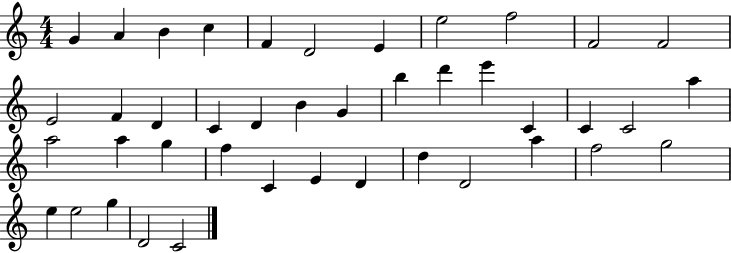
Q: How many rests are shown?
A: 0